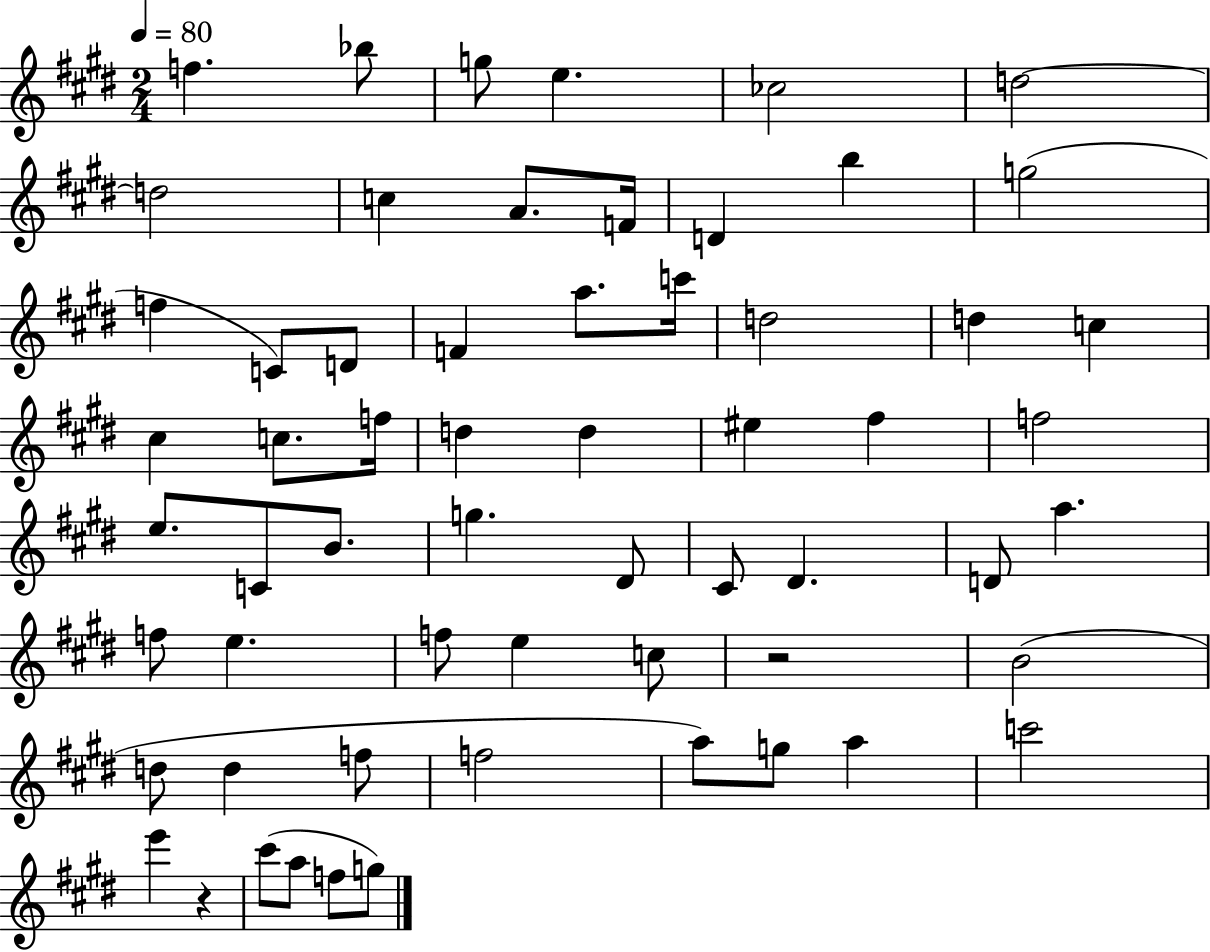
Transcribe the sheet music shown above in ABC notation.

X:1
T:
M:2/4
L:1/8
Q:1/4=80
K:E
=f3 _b | =g e3 | _c4 | =d4- |
=d4 | =c2 A3/2 =F/2 | =D2 b2 | (=g4 |
=f2 =C) =D | =F2 a3/2 =c'/2 | =d4 | =d2 =c2 |
c2 =c3/2 =f/2 | =d2 =d2 | ^e2 f2 | =f4 |
e3/2 =C B3/2 | =g3 D | C D3 | =D a3 |
=f e3 | =f e2 =c | z4 | (B4 |
=d =d2 =f | =f4 | a) =g a2 | =c'4 |
e'2 z2 | (c' a =f =g) |]